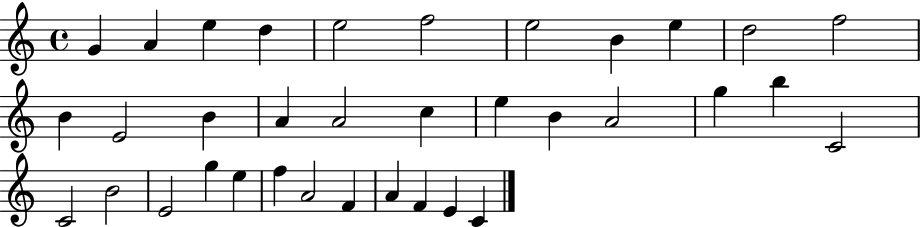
{
  \clef treble
  \time 4/4
  \defaultTimeSignature
  \key c \major
  g'4 a'4 e''4 d''4 | e''2 f''2 | e''2 b'4 e''4 | d''2 f''2 | \break b'4 e'2 b'4 | a'4 a'2 c''4 | e''4 b'4 a'2 | g''4 b''4 c'2 | \break c'2 b'2 | e'2 g''4 e''4 | f''4 a'2 f'4 | a'4 f'4 e'4 c'4 | \break \bar "|."
}